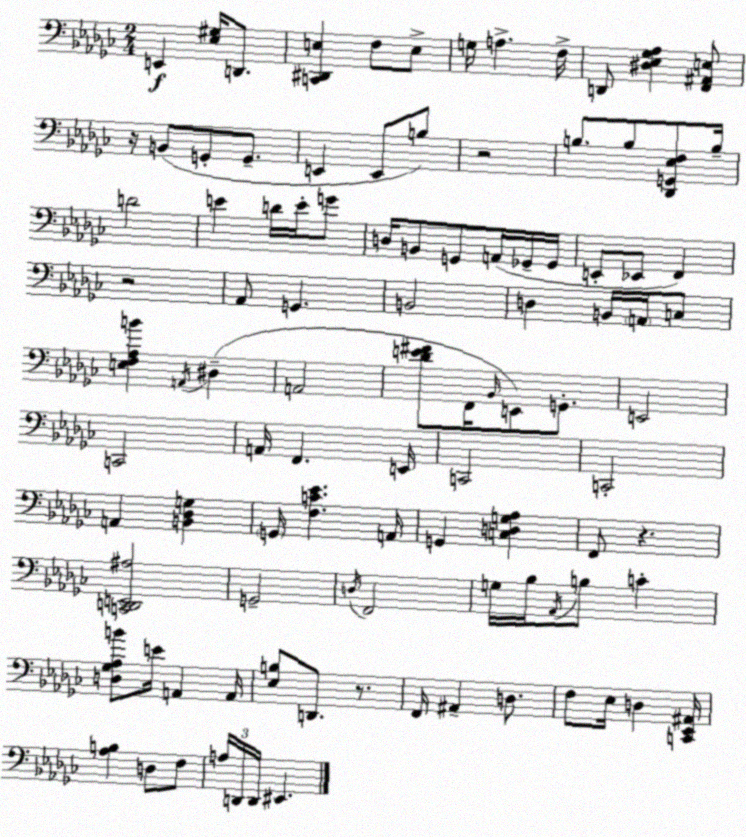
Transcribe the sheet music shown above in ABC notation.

X:1
T:
M:2/4
L:1/8
K:Ebm clef=bass
!f!=E,,2 [_E,^G,]/2 =D,,3/2 | [=C,,^D,,=E,]2 F, !accent!=E, | =G,/2 !accent!=A,3 !accent!F,/2 | =D,, [^D,E,G,A,]2 [F,,^A,,=E,] |
z/2 (=B,, .=G,, !tenuto!=G,,3/2 | =E,,2 =E,, =B,) | z4 | =B,3/2 =B, [D,,=G,,E,F,] !tenuto!=B,/2 |
=D4 | =E2 =D/2 .=E/2 =G | =D,/2 =B,, =G,, (=A,,/2 !tenuto!_G,,/2 _G,,/2 | .=E,, _E,, F,,2) |
z4 | A,, =G,,3 | =B,,4 | =D,2 =B,,/2 =A,,/2 =C, |
[=E,F,A,=B]2 {/=A,,/2} (!tenuto!^D,2 | =A,,4 | [D=E^F] =F,,/2 {B,,/2} =E,,) .=G,,3/2 | =E,,4 |
=C,,4 | =A,,/2 F,,3 =E,,/2 | =C,,4 | .=C,,4 |
=A,,2 [=B,,D,=G,]2 | =G,,/2 [F,=CE]3 =A,,/2 | =G,,2 [=C,=D,=G,A,]2 | F,, z3 |
[=C,,=D,,=E,,^A,]4 | !tenuto!=G,,4 | {/=D,/2} F,,4 | =G,/2 B,/2 {/A,,/2} =B, .=C2 |
[=D,G,A,=B] =E/2 =A,,2 =A,,/2 | [E,=B,] =D,,3/2 z3/2 | F,,/2 !tenuto!^A,,2 =D,3/2 | F, E,/2 =D,2 [=C,,E,,^A,,]/2 |
[A,=B,]2 =D, F, | (3=A,/2 =D,,/2 =D,,/2 ^E,,3 |]